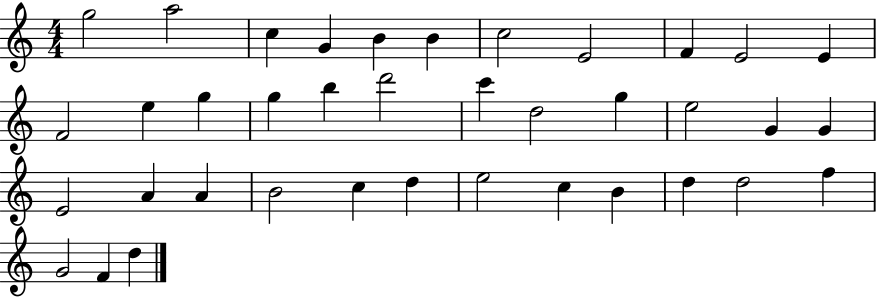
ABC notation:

X:1
T:
M:4/4
L:1/8
K:C
g4 a4 | c2 G2 B2 B2 | c4 E4 | F2 E4 E2 |
F4 e2 g2 | g2 b2 d'4 | c'2 d4 g2 | e4 G2 G2 |
E4 A2 A2 | B4 c2 d2 | e4 c2 B2 | d2 d4 f2 |
G4 F2 d2 |]